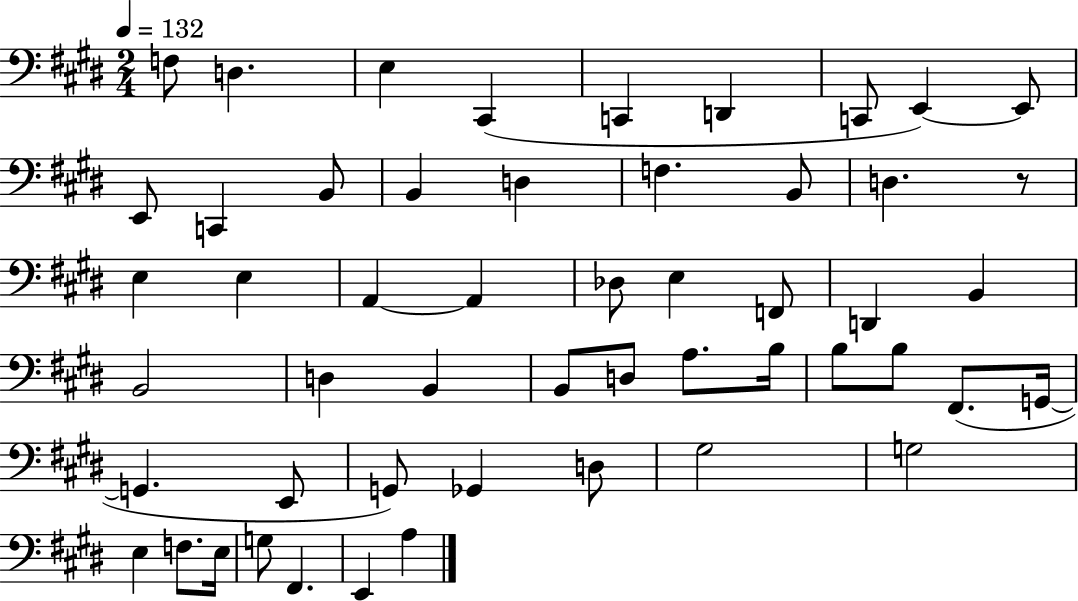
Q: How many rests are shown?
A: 1